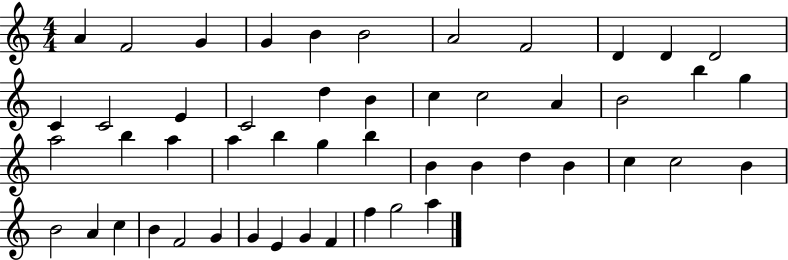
{
  \clef treble
  \numericTimeSignature
  \time 4/4
  \key c \major
  a'4 f'2 g'4 | g'4 b'4 b'2 | a'2 f'2 | d'4 d'4 d'2 | \break c'4 c'2 e'4 | c'2 d''4 b'4 | c''4 c''2 a'4 | b'2 b''4 g''4 | \break a''2 b''4 a''4 | a''4 b''4 g''4 b''4 | b'4 b'4 d''4 b'4 | c''4 c''2 b'4 | \break b'2 a'4 c''4 | b'4 f'2 g'4 | g'4 e'4 g'4 f'4 | f''4 g''2 a''4 | \break \bar "|."
}